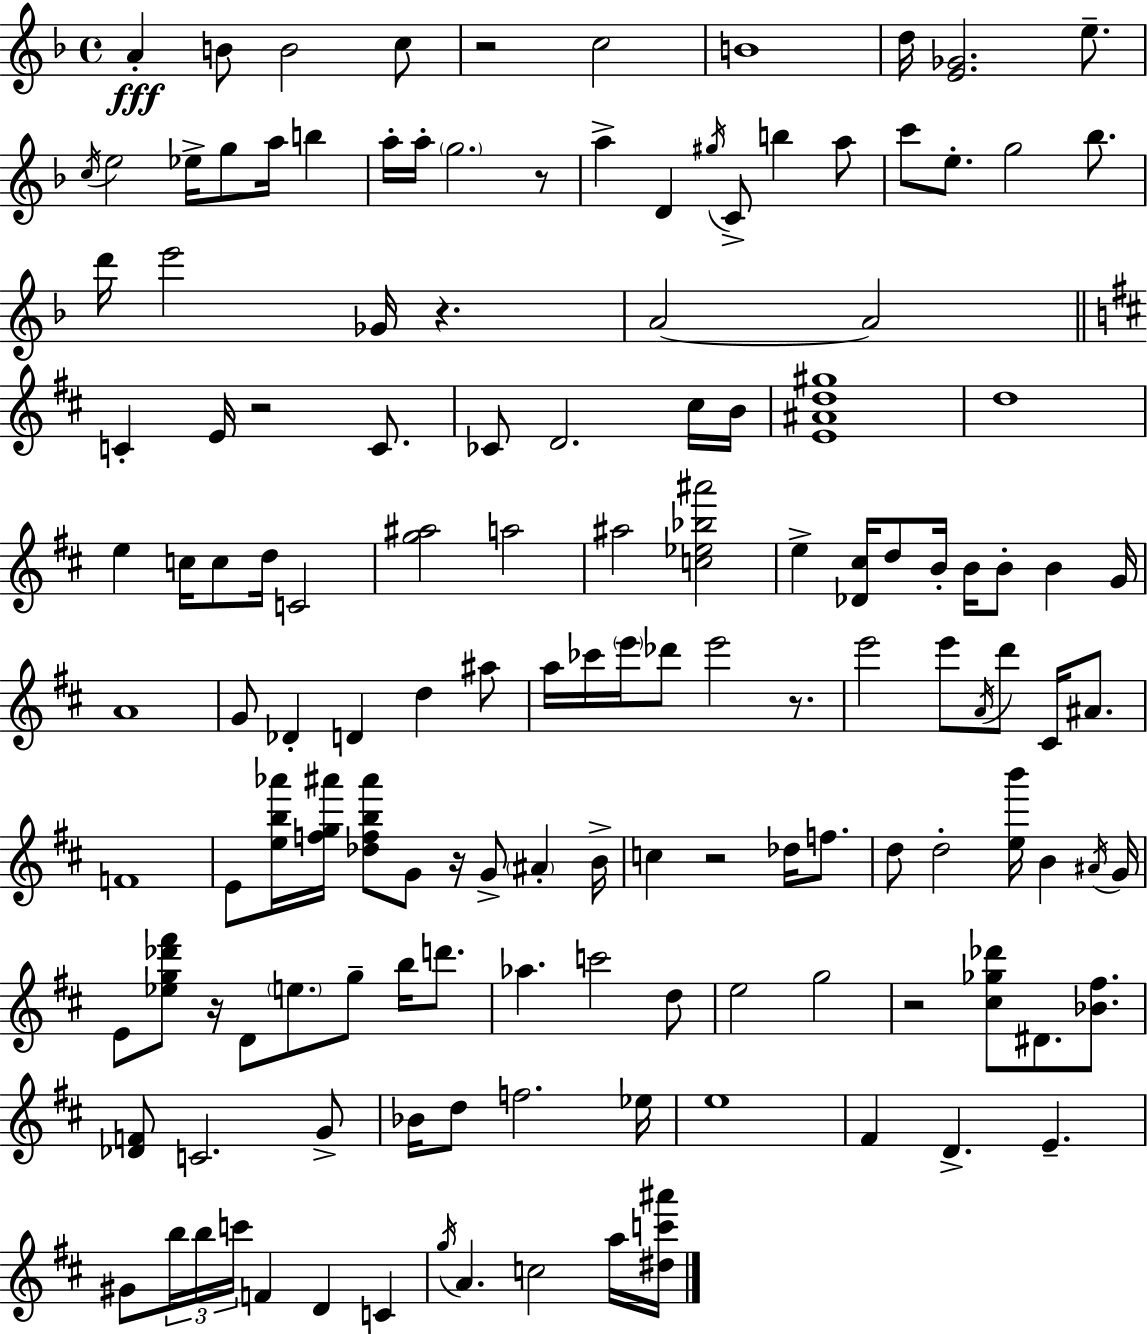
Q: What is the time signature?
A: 4/4